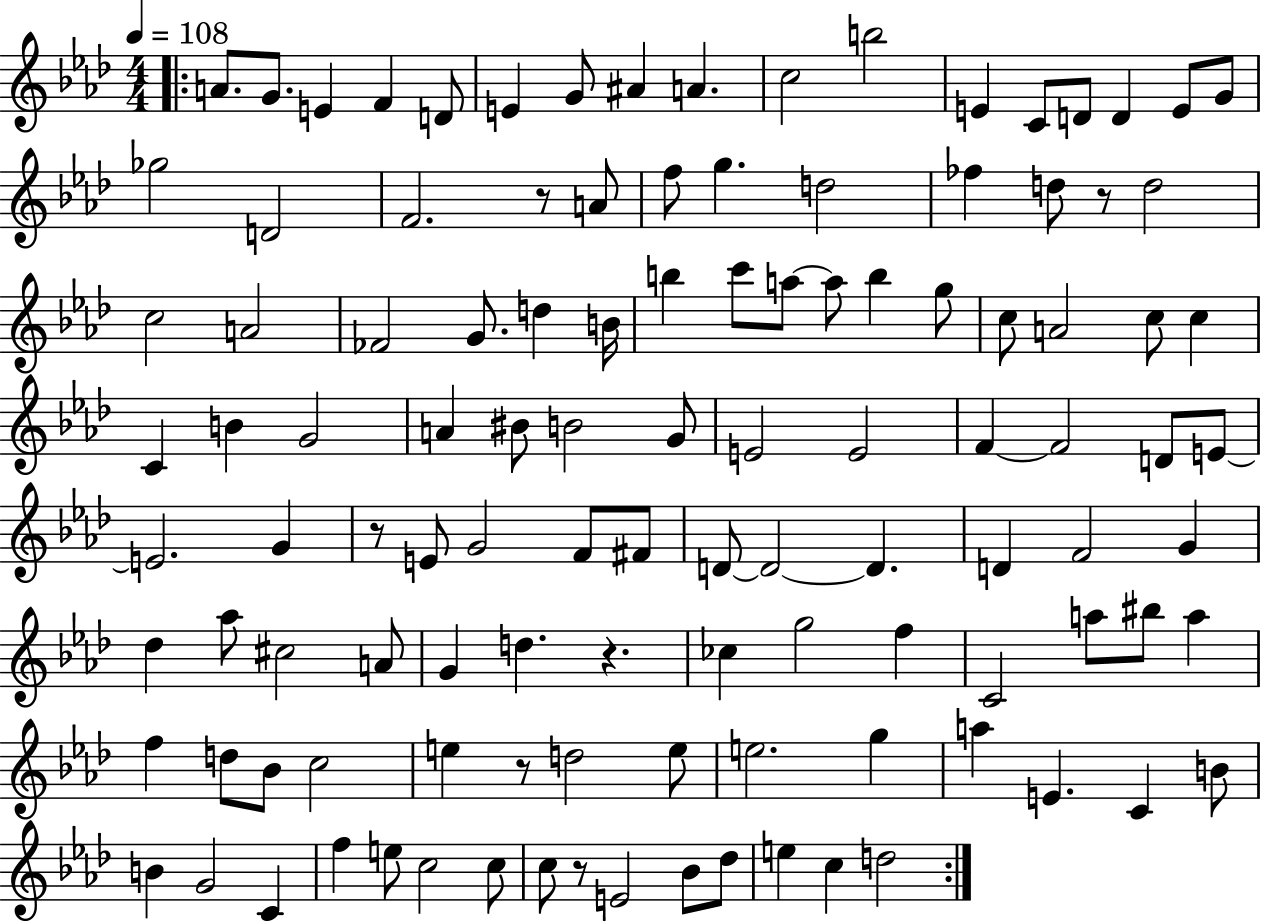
X:1
T:
M:4/4
L:1/8
Q:1/4=108
K:Ab
|: =A3/2 G3/2 =E2 F2 =D | =E2 G ^A2 =A3 | c4 =b4 | =E2 C =D =D2 =E G |
_g4 =D4 | F6 z =A | f g3 =d4 | _f2 =d z =d4 |
c4 =A4 | _F4 G3/2 =d2 =B/2 | =b2 c' =a- =a =b2 g | c =A4 c c2 |
C2 =B2 G4 | =A2 ^B =B4 G | =E4 =E4 | F2- F4 =D =E- |
=E6 G2 | z =E G4 F ^F | =D- =D4- =D3 | =D2 F4 G2 |
d2 a ^c4 =A | G2 =d3 z3 | _c2 g4 f2 | C4 =a ^b =a2 |
f2 =d B c4 | =e2 z =d4 =e | =e6 g2 | =a2 =E3 C2 =B |
=B2 G4 C2 | f2 =e c4 c | c z =E4 B d | =e2 c2 =d4 :|